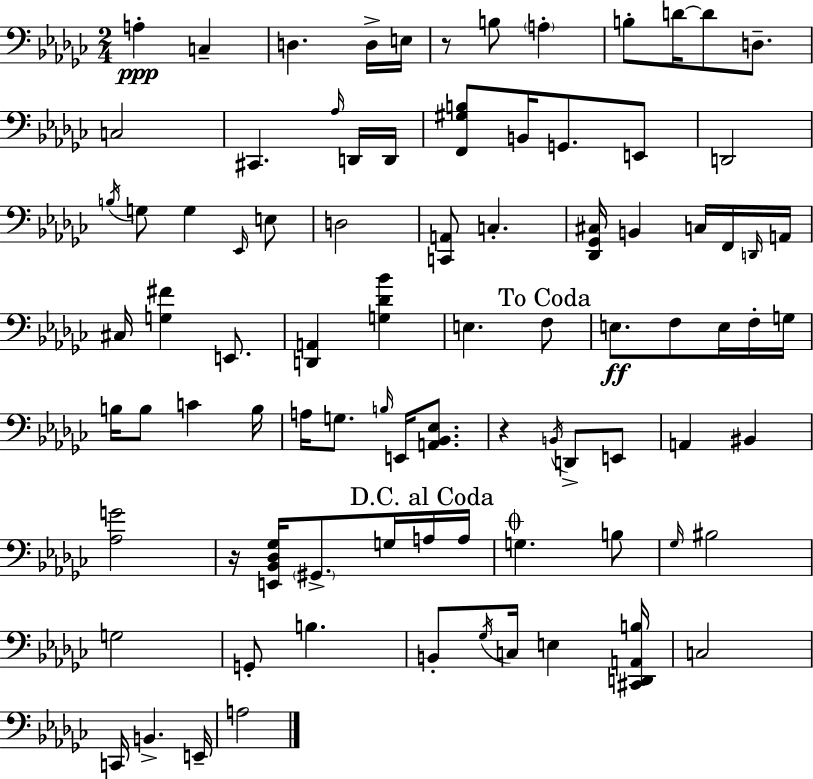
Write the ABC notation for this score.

X:1
T:
M:2/4
L:1/8
K:Ebm clef=bass
!ppp!.=A,2 !tenuto!=C,2 | =D,3 !accent!=D,/2 =E,/2 | z =B, .=A,2 | .=B, =D/2- =D !tenuto!=D,3/2 |
=C,4 | ^C,,3 {A,/2} =D,,/2 =D,,/2 | [F,,^G,=B,] =B,,/2 =G,,3/2 =E,, | =D,,4 |
{/=B,/2} =G, =G,2 {E,,/2} =E, | =D,4 | [=C,,=A,,] .=C,3 | [D,,G,,^C,]/2 =B,,2 =C,/2 F,,/2 {=D,,/2} =A,,/2 |
^C,/2 [=G,^F]2 =E,,3/2 | [=D,,=A,,]2 [=G,_DB]2 | =E,3 F, "^To Coda"| !ff!=E,3/2 F, =E,/2 .F,/2 =G,/2 |
=B,/2 =B, =C2 =B,/2 | =A,/2 =G,3/2 {=B,/2} =E,,/2 [=A,,_B,,_E,]3/2 | z2 {/=B,,/2} !accent!=D,, =E,, | =A,,2 ^B,,2 |
[A,=G]4 | z/2 [=E,,B,,D,G,]/2 !accent!^G,,3/2 =G,/2 =A,/2 =A,/2 "^D.C. al Coda"| !coda!=G,3 =B, | {G,/2} ^B,4 |
=G,4 | .=G,, =B,3 | .=B,, {/G,/2} =C,/2 =E,2 [^C,,=D,,=A,,=B,]/2 | =C,4 |
=C,,/2 !accent!=B,,3 !tenuto!=E,,/2 | =A,4 |]